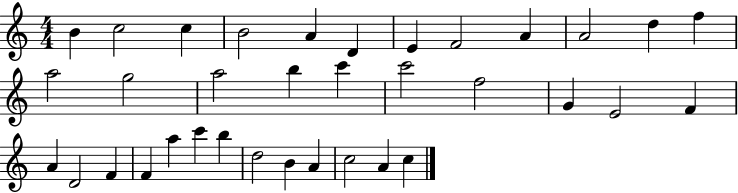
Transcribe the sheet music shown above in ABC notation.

X:1
T:
M:4/4
L:1/8
K:C
B2 c4 c2 | B4 A2 D2 | E2 F4 A2 | A4 d2 f2 |
a4 g4 | a4 b2 c'2 | c'4 f4 | G2 E4 F2 |
A2 D4 F2 | F2 a2 c'2 b2 | d4 B2 A2 | c4 A2 c2 |]